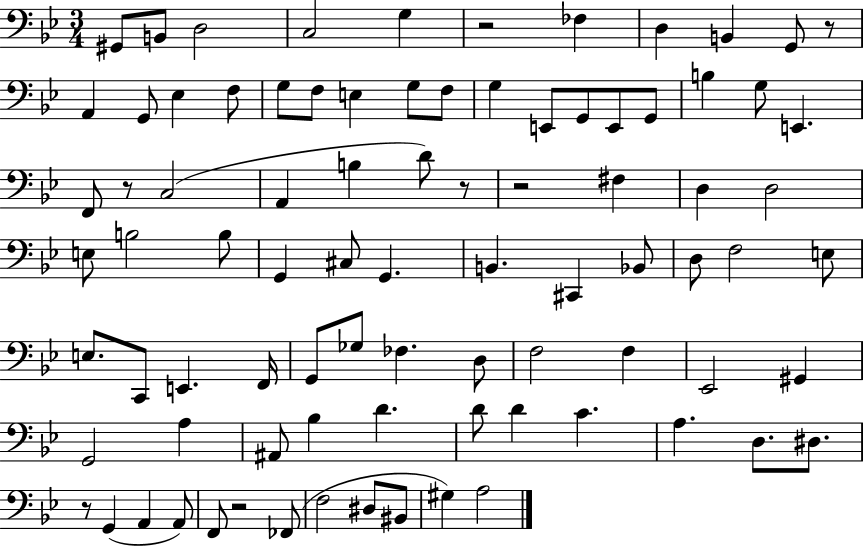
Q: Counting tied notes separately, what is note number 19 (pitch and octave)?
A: G3